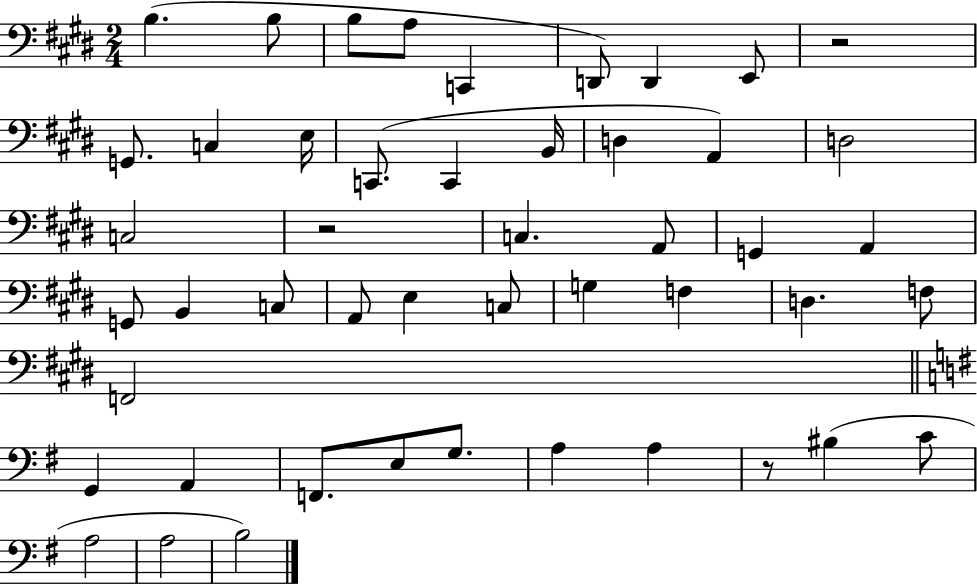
{
  \clef bass
  \numericTimeSignature
  \time 2/4
  \key e \major
  b4.( b8 | b8 a8 c,4 | d,8) d,4 e,8 | r2 | \break g,8. c4 e16 | c,8.( c,4 b,16 | d4 a,4) | d2 | \break c2 | r2 | c4. a,8 | g,4 a,4 | \break g,8 b,4 c8 | a,8 e4 c8 | g4 f4 | d4. f8 | \break f,2 | \bar "||" \break \key g \major g,4 a,4 | f,8. e8 g8. | a4 a4 | r8 bis4( c'8 | \break a2 | a2 | b2) | \bar "|."
}